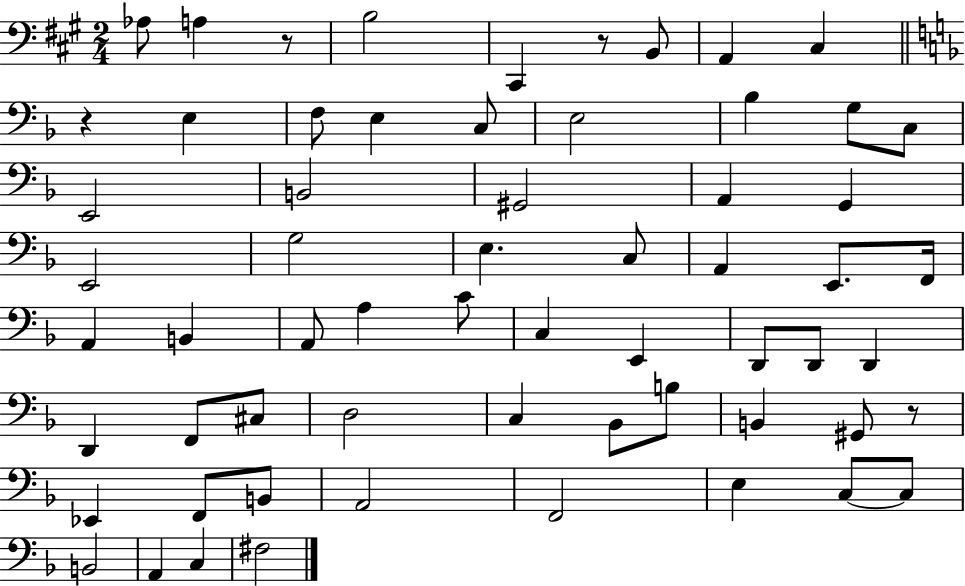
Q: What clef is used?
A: bass